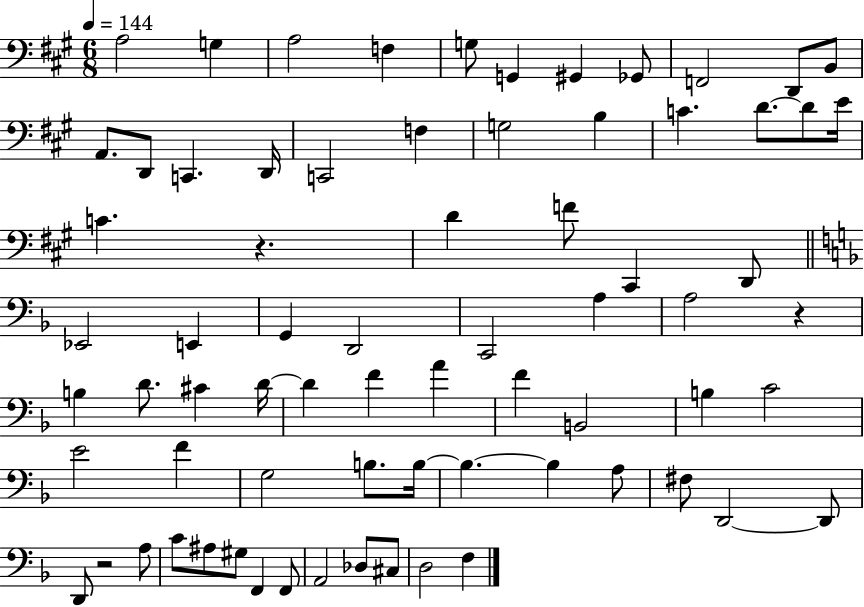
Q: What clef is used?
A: bass